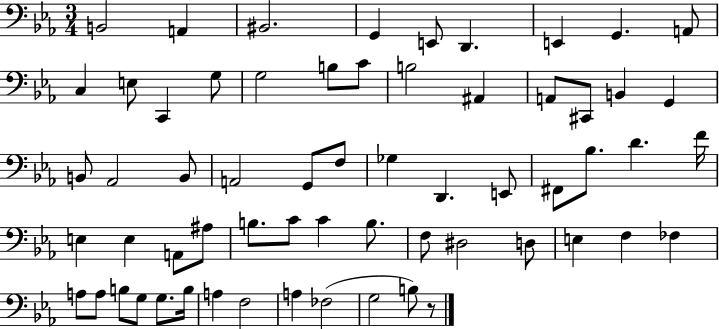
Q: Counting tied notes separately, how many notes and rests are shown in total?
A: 62